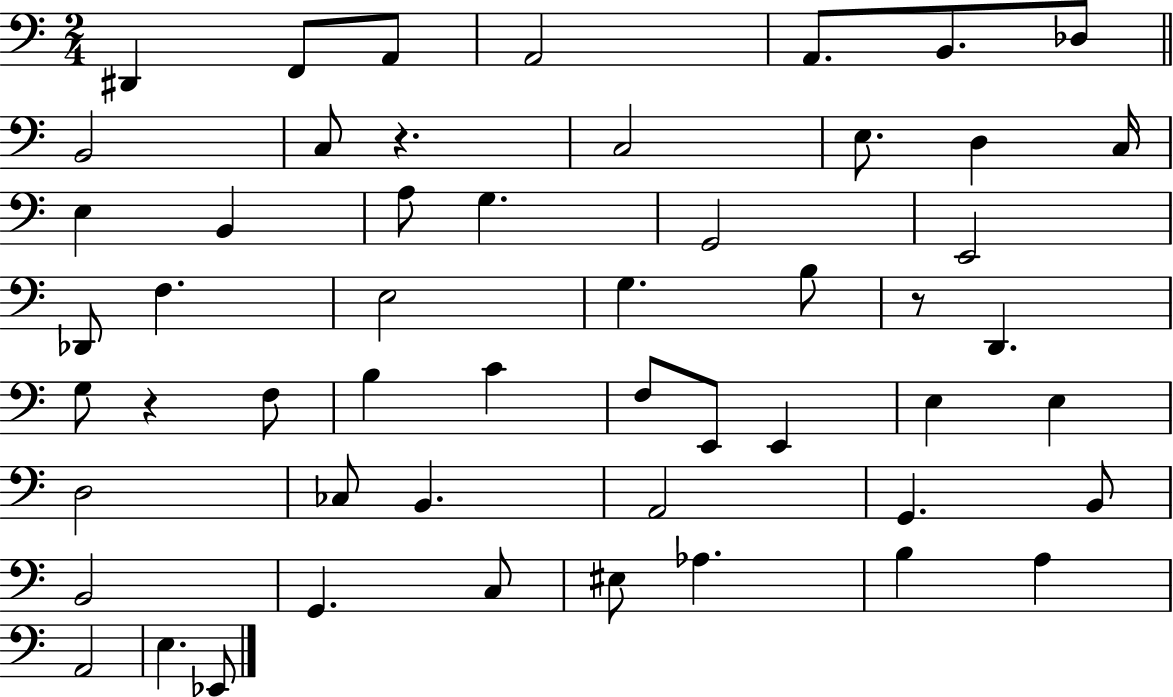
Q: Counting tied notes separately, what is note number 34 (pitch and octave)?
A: E3